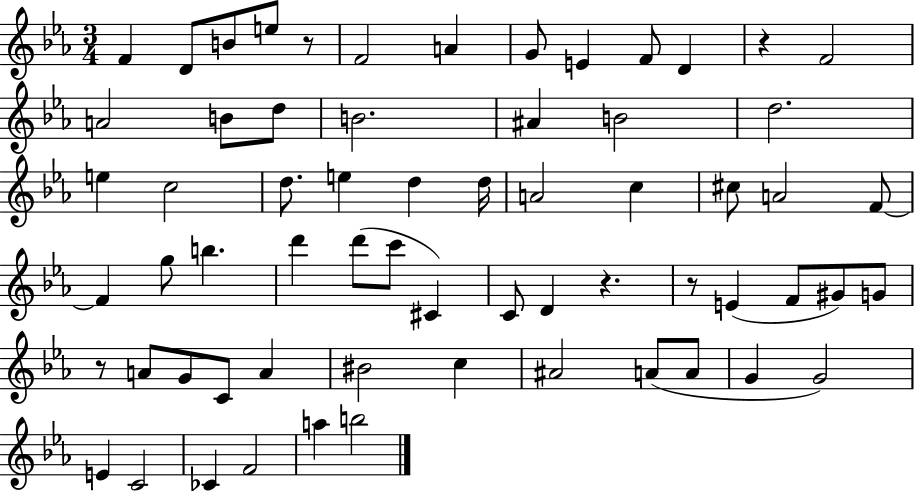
{
  \clef treble
  \numericTimeSignature
  \time 3/4
  \key ees \major
  f'4 d'8 b'8 e''8 r8 | f'2 a'4 | g'8 e'4 f'8 d'4 | r4 f'2 | \break a'2 b'8 d''8 | b'2. | ais'4 b'2 | d''2. | \break e''4 c''2 | d''8. e''4 d''4 d''16 | a'2 c''4 | cis''8 a'2 f'8~ | \break f'4 g''8 b''4. | d'''4 d'''8( c'''8 cis'4) | c'8 d'4 r4. | r8 e'4( f'8 gis'8) g'8 | \break r8 a'8 g'8 c'8 a'4 | bis'2 c''4 | ais'2 a'8( a'8 | g'4 g'2) | \break e'4 c'2 | ces'4 f'2 | a''4 b''2 | \bar "|."
}